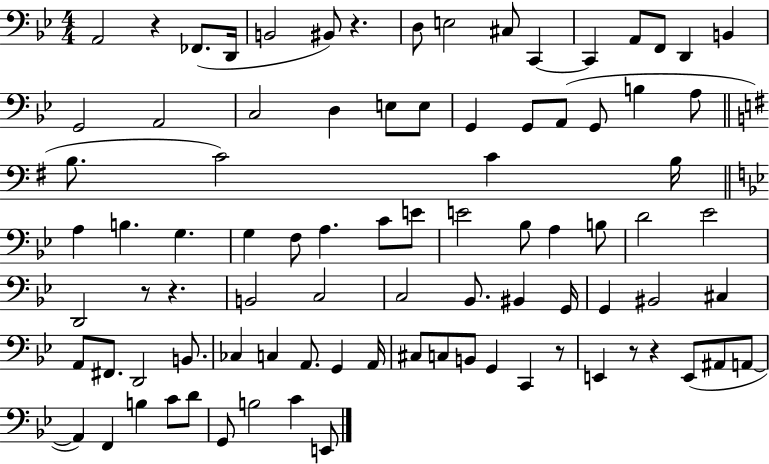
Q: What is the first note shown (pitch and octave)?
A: A2